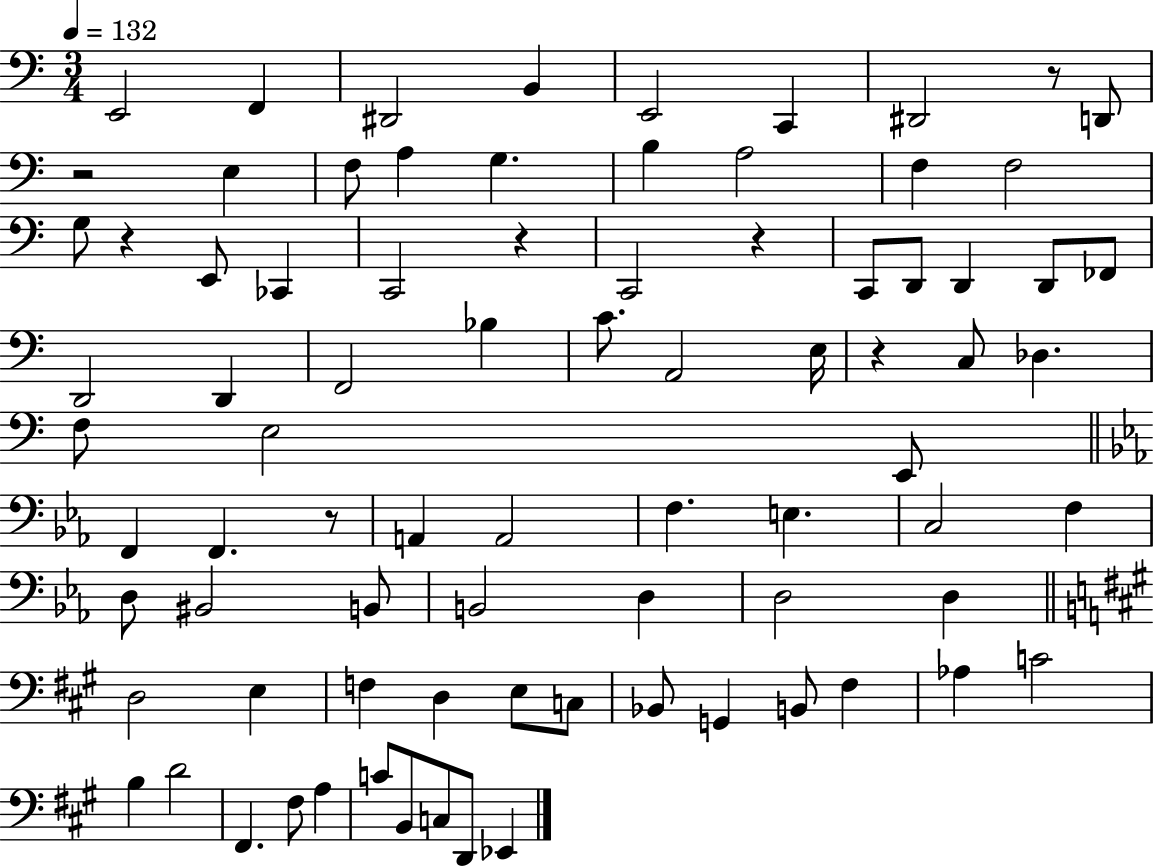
E2/h F2/q D#2/h B2/q E2/h C2/q D#2/h R/e D2/e R/h E3/q F3/e A3/q G3/q. B3/q A3/h F3/q F3/h G3/e R/q E2/e Cb2/q C2/h R/q C2/h R/q C2/e D2/e D2/q D2/e Fb2/e D2/h D2/q F2/h Bb3/q C4/e. A2/h E3/s R/q C3/e Db3/q. F3/e E3/h E2/e F2/q F2/q. R/e A2/q A2/h F3/q. E3/q. C3/h F3/q D3/e B#2/h B2/e B2/h D3/q D3/h D3/q D3/h E3/q F3/q D3/q E3/e C3/e Bb2/e G2/q B2/e F#3/q Ab3/q C4/h B3/q D4/h F#2/q. F#3/e A3/q C4/e B2/e C3/e D2/e Eb2/q